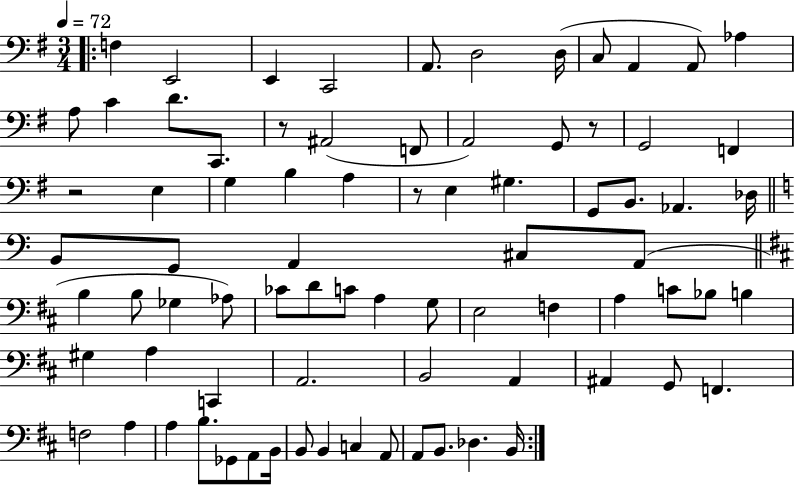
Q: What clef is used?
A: bass